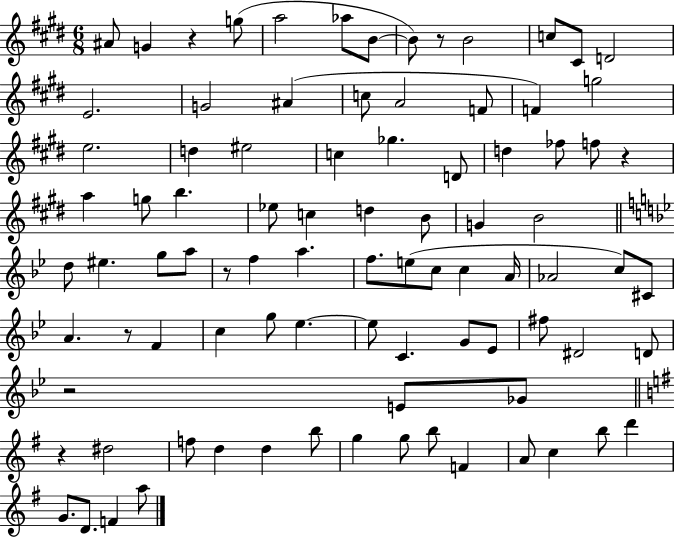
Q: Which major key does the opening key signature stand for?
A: E major